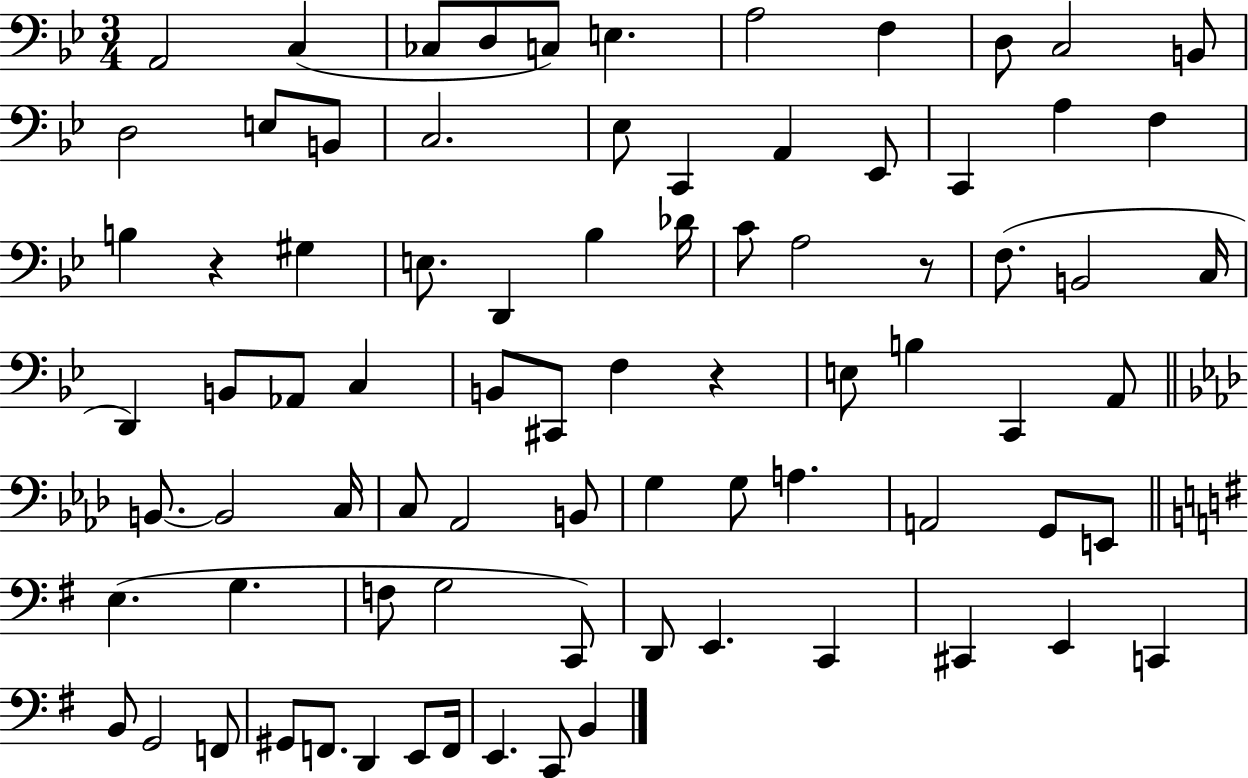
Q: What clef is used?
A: bass